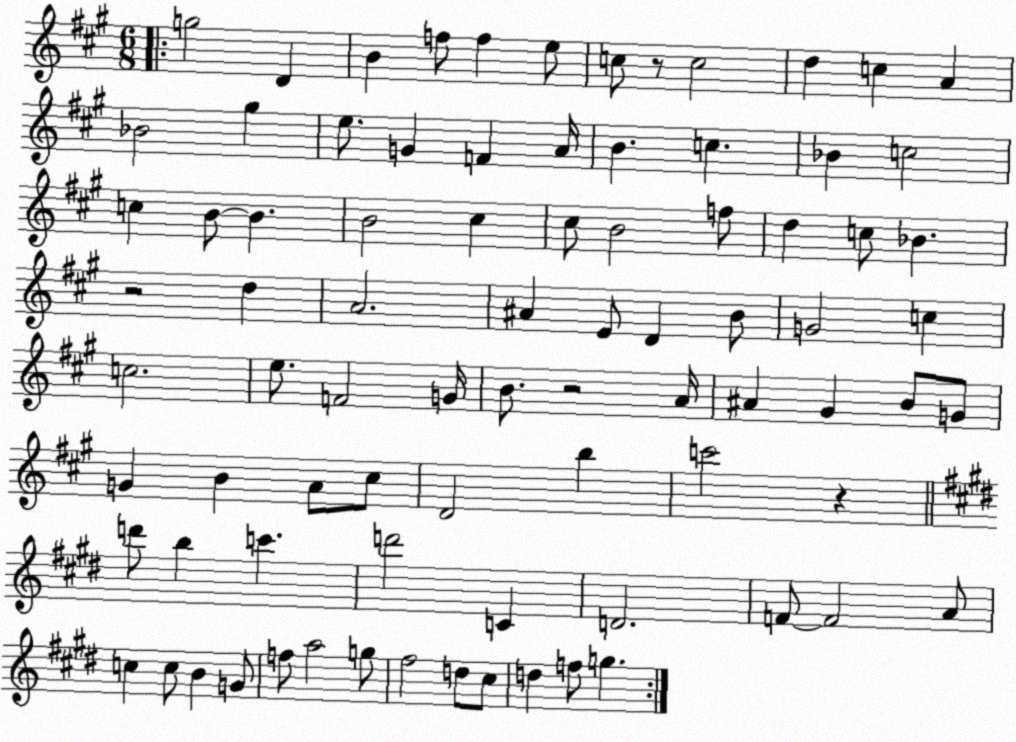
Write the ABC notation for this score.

X:1
T:
M:6/8
L:1/8
K:A
|: =g4 D2 | B2 =f =f2 e | =c z =c4 | d2 =c2 A2 |
_B4 g2 | e3/2 =G2 =F2 A/2 | B3 =c3 | _B2 =c4 |
=c2 B- B3 | B4 c2 | c B4 =f | d2 =c _B3 |
z4 d2 | A6 | ^A2 E D2 B | =G4 =c2 |
=c6 | e3/2 =F4 =G/2 | B3/2 z4 A/2 | ^A2 G2 B =G |
=G2 B2 A c | D4 b2 | =c'4 z2 ||
K:E
=d' b2 =c'3 | =d'4 =C2 | =D6 | =F- =F4 A |
=c2 =c B2 =G | =f a4 =g | f4 =d c | =d2 =f =g3 :|